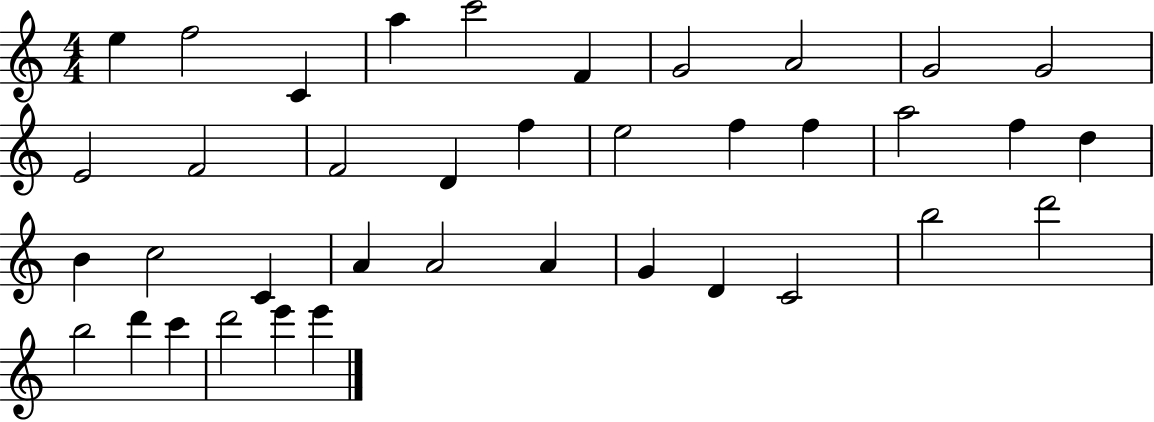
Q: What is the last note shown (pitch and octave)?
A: E6